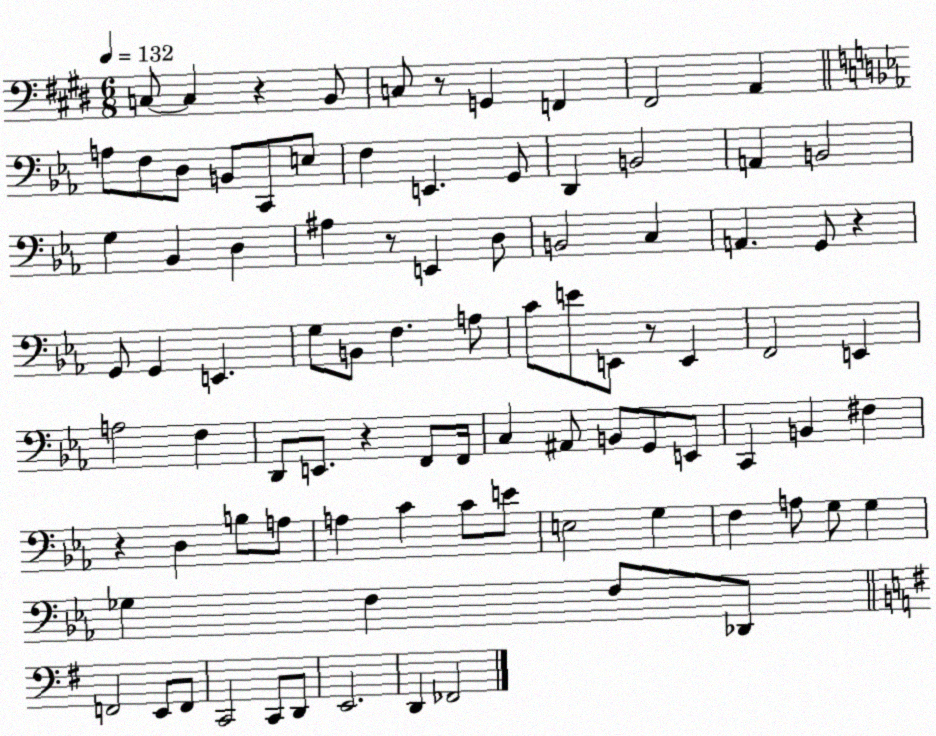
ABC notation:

X:1
T:
M:6/8
L:1/8
Q:1/4=132
K:E clef=bass
=C,- =C,2 z2 B,, | =C, z =G,,2 =F,,2 | F,,4 A,,2 ||
K:Cm clef=bass
=A, F, D, =B,, C,, =E, | F,2 =E,,3 G,, | D,,2 =B,,4 | =A,,2 =B,,4 |
G,2 B,,2 D,2 | ^A,2 z =E,,2 D, | =B,,4 C,2 | =A,,3 G,, z2 |
G,, G,,2 =E,,3 | G, =B,, F,3 =A, | C =E =E,, z =E,,2 | F,,4 =E,,2 |
=A,4 F,2 | D,, =E,,3/2 z2 F,, F,,/2 | C,2 ^A,, =B,, G,, =E,, | C,,2 =B,,2 ^F,2 |
z2 D,2 =B, =A, | =A,2 C2 C =E | =E,4 G,2 | F,2 =A, G, G,2 |
_G,2 F,2 F, _D,, ||
K:G clef=bass
=F,,4 E,, =F,, | C,,4 C,, D,, | E,,6 | D,,2 _F,,4 |]